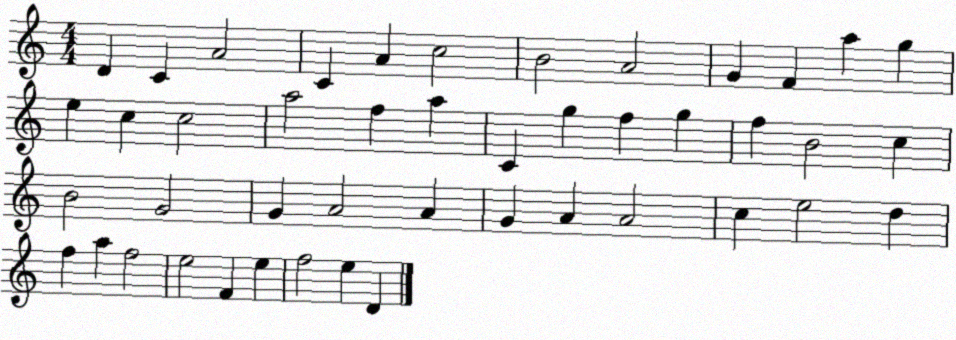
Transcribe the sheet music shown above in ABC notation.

X:1
T:
M:4/4
L:1/8
K:C
D2 C2 A4 | C2 A2 c4 | B4 A4 | G2 F2 a2 g2 |
e2 c2 c4 | a4 f2 a2 | C2 g2 f2 g2 | f2 B4 c2 |
B4 G4 | G2 A4 A2 | G2 A2 A4 | c2 e4 d2 |
f2 a2 f4 | e4 F2 e2 | f4 e2 D2 |]